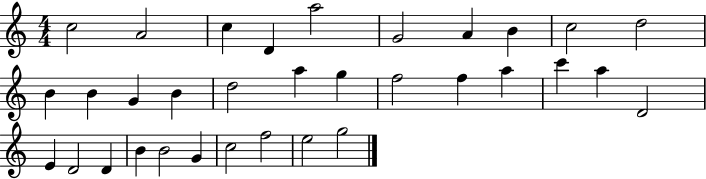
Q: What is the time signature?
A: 4/4